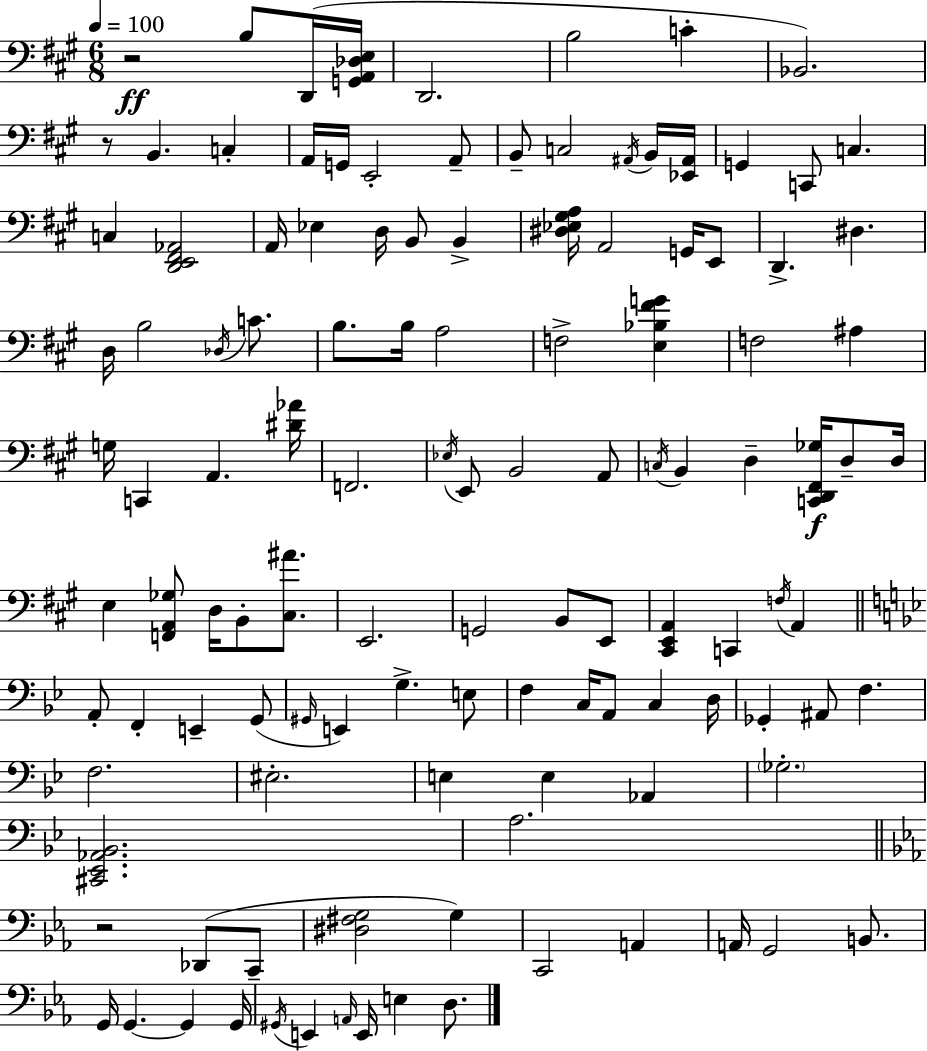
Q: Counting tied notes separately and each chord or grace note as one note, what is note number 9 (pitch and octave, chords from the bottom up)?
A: C3